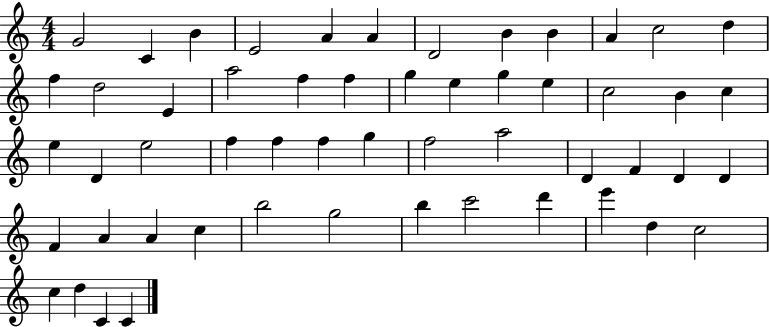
X:1
T:
M:4/4
L:1/8
K:C
G4 C2 B2 | E4 A2 A2 | D4 B2 B2 | A2 c4 d2 |
f2 d4 E2 | a4 f2 f2 | g2 e2 g2 e2 | c4 B2 c2 |
e2 D2 e4 | f2 f2 f2 g2 | f4 a4 | D2 F2 D2 D2 |
F2 A2 A2 c2 | b4 g4 | b2 c'4 d'2 | e'2 d2 c4 |
c2 d2 C2 C2 |]